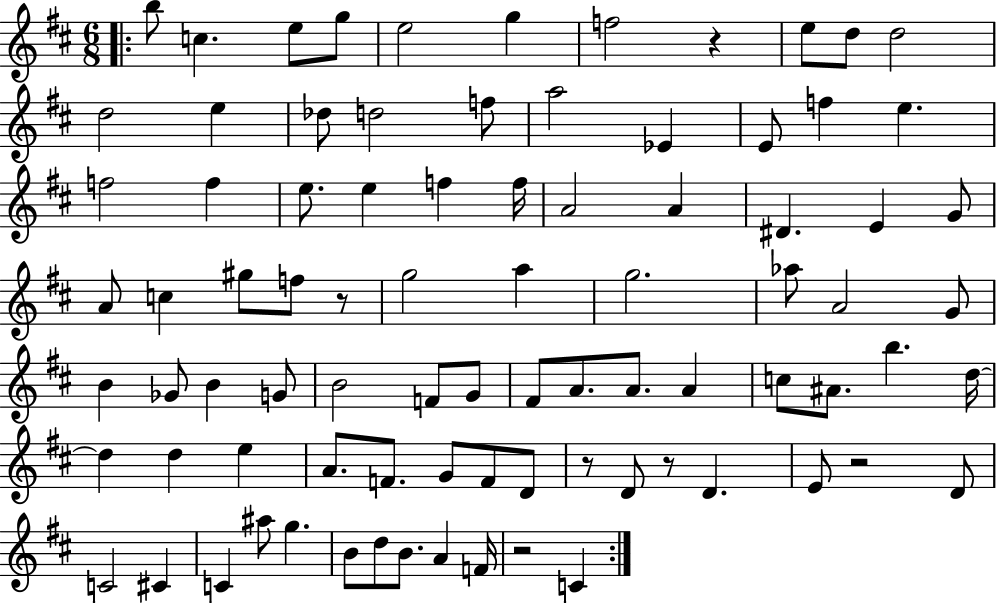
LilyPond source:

{
  \clef treble
  \numericTimeSignature
  \time 6/8
  \key d \major
  \repeat volta 2 { \bar ".|:" b''8 c''4. e''8 g''8 | e''2 g''4 | f''2 r4 | e''8 d''8 d''2 | \break d''2 e''4 | des''8 d''2 f''8 | a''2 ees'4 | e'8 f''4 e''4. | \break f''2 f''4 | e''8. e''4 f''4 f''16 | a'2 a'4 | dis'4. e'4 g'8 | \break a'8 c''4 gis''8 f''8 r8 | g''2 a''4 | g''2. | aes''8 a'2 g'8 | \break b'4 ges'8 b'4 g'8 | b'2 f'8 g'8 | fis'8 a'8. a'8. a'4 | c''8 ais'8. b''4. d''16~ | \break d''4 d''4 e''4 | a'8. f'8. g'8 f'8 d'8 | r8 d'8 r8 d'4. | e'8 r2 d'8 | \break c'2 cis'4 | c'4 ais''8 g''4. | b'8 d''8 b'8. a'4 f'16 | r2 c'4 | \break }
}